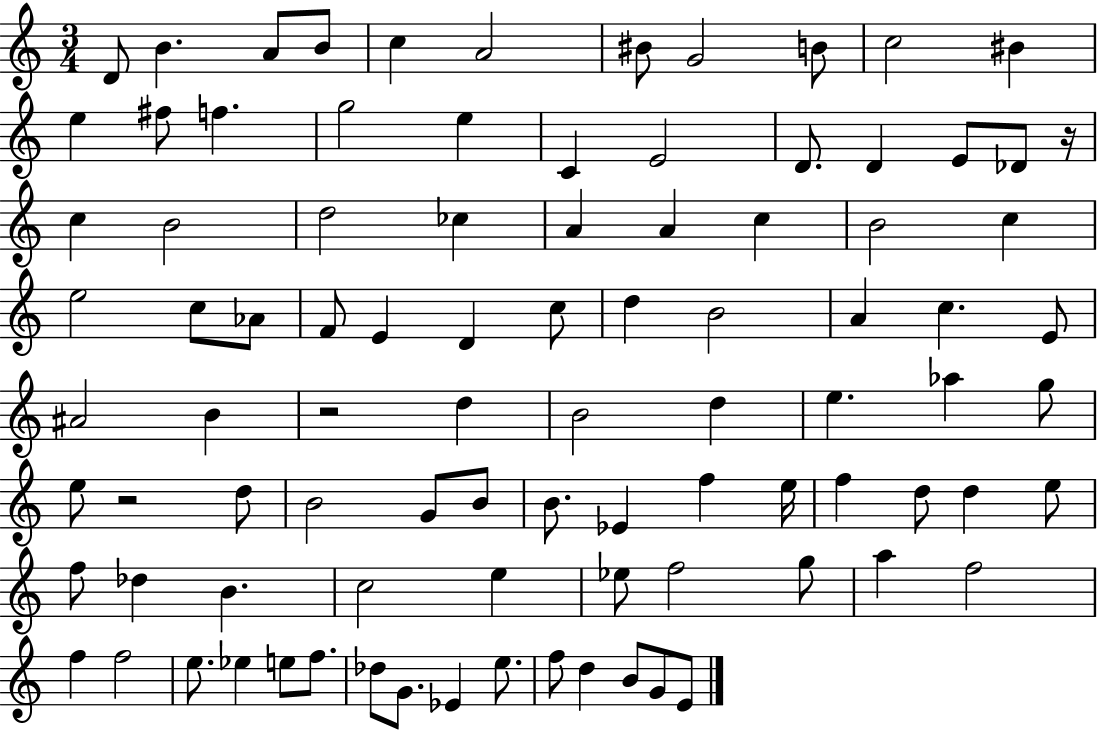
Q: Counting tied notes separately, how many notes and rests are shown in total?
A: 92